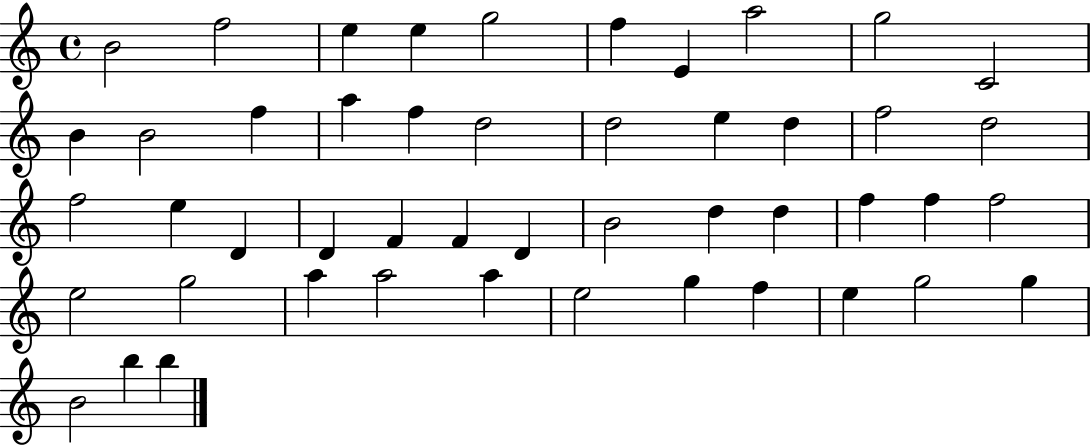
{
  \clef treble
  \time 4/4
  \defaultTimeSignature
  \key c \major
  b'2 f''2 | e''4 e''4 g''2 | f''4 e'4 a''2 | g''2 c'2 | \break b'4 b'2 f''4 | a''4 f''4 d''2 | d''2 e''4 d''4 | f''2 d''2 | \break f''2 e''4 d'4 | d'4 f'4 f'4 d'4 | b'2 d''4 d''4 | f''4 f''4 f''2 | \break e''2 g''2 | a''4 a''2 a''4 | e''2 g''4 f''4 | e''4 g''2 g''4 | \break b'2 b''4 b''4 | \bar "|."
}